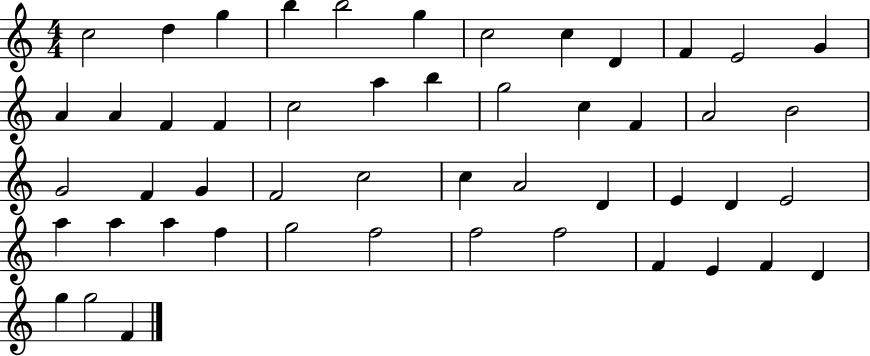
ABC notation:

X:1
T:
M:4/4
L:1/8
K:C
c4 d2 g2 | b2 b4 g2 | c4 c2 D2 | F2 E4 G2 |
A2 A2 F2 F2 | c4 a2 b2 | g4 c2 F2 | A4 B4 |
G4 F2 G2 | F4 c4 | c2 A4 D2 | E2 D2 E4 |
a2 a2 a2 f2 | g4 f4 | f4 f4 | F2 E2 F2 D2 |
g2 g4 F2 |]